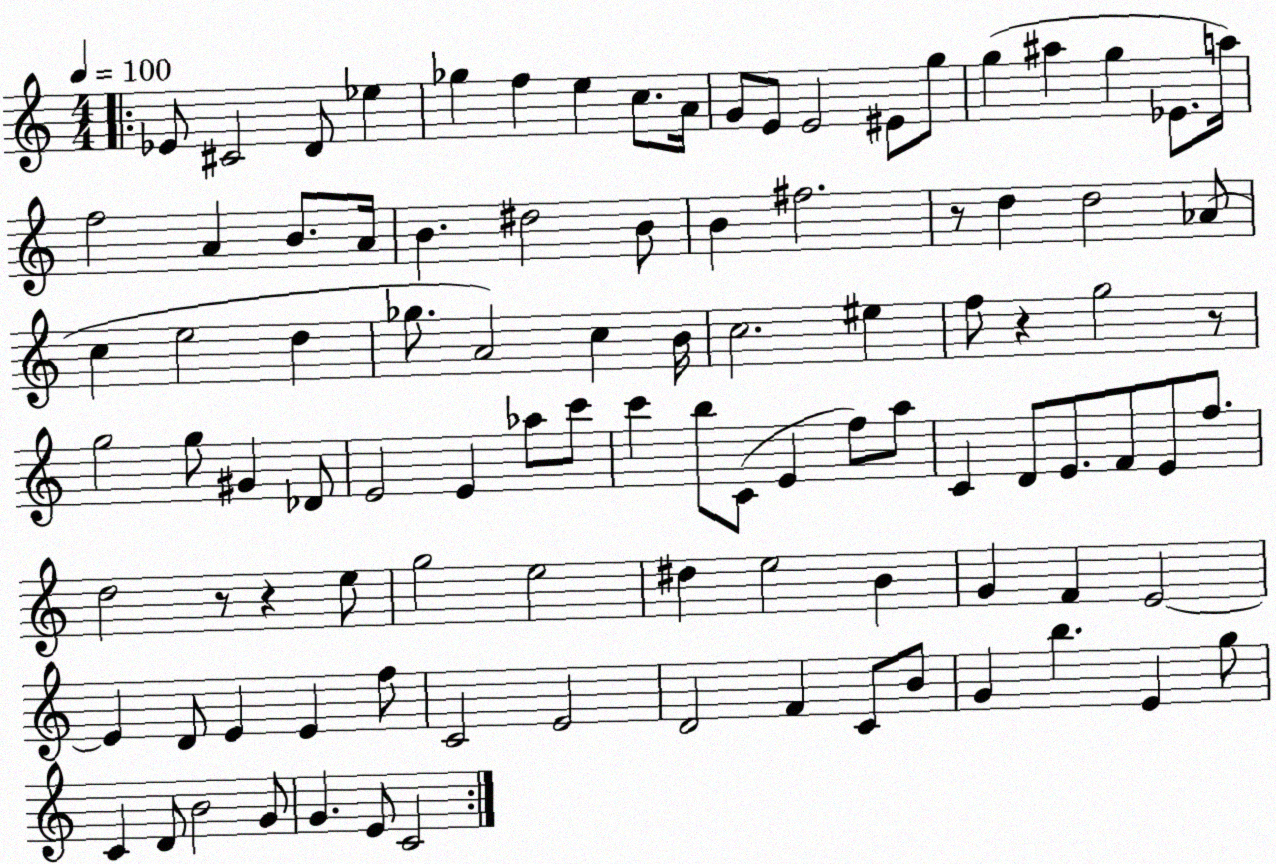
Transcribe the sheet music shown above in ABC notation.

X:1
T:
M:4/4
L:1/8
Q:1/4=100
K:C
|: _E ^C4 D _e2 | _g2 f2 e2 c3/2 A/2 | G E E4 ^E g | (g2 ^a2 g2 _E3/2 =a/2) |
f4 A2 B3/2 A/2 | B3 ^d4 B | B2 ^f6 | z d2 d4 (_A |
c2 e4 d2 | _g3/2 A4) c2 B/2 | c6 ^e2 | f z2 g4 z |
g4 g ^G2 _D | E4 E2 _a c' | c'2 b (C E2 f) a | C2 D E3/2 F E f3/2 |
d4 z z2 e | g4 e4 | ^d2 e4 B2 | G2 F2 E4- |
E2 D E2 E2 f | C4 E4 | D4 F2 C B | G2 b3 E2 g |
C2 D B4 G | G3 E C4 :|